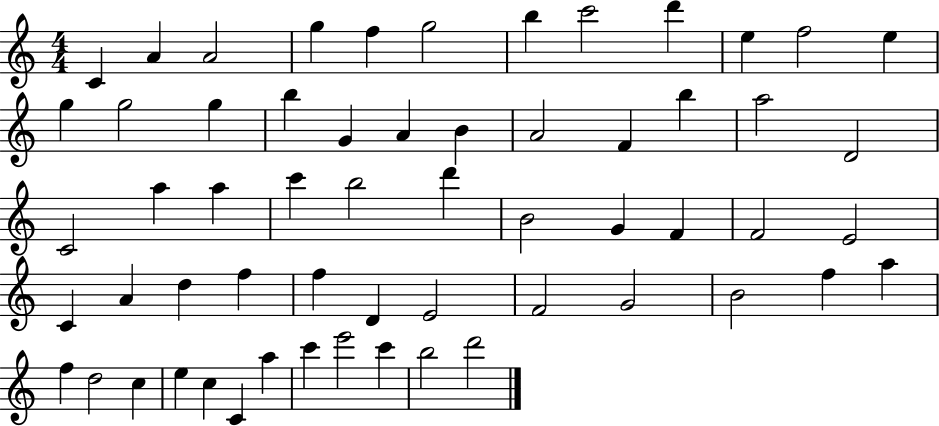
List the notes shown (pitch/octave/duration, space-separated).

C4/q A4/q A4/h G5/q F5/q G5/h B5/q C6/h D6/q E5/q F5/h E5/q G5/q G5/h G5/q B5/q G4/q A4/q B4/q A4/h F4/q B5/q A5/h D4/h C4/h A5/q A5/q C6/q B5/h D6/q B4/h G4/q F4/q F4/h E4/h C4/q A4/q D5/q F5/q F5/q D4/q E4/h F4/h G4/h B4/h F5/q A5/q F5/q D5/h C5/q E5/q C5/q C4/q A5/q C6/q E6/h C6/q B5/h D6/h